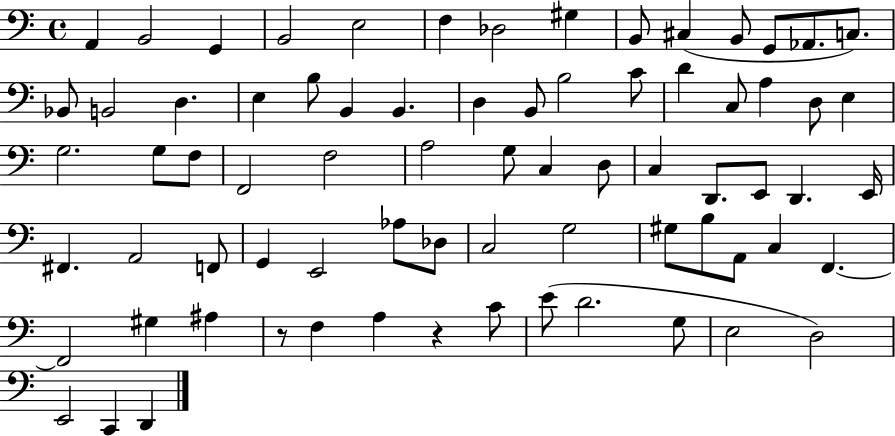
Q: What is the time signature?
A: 4/4